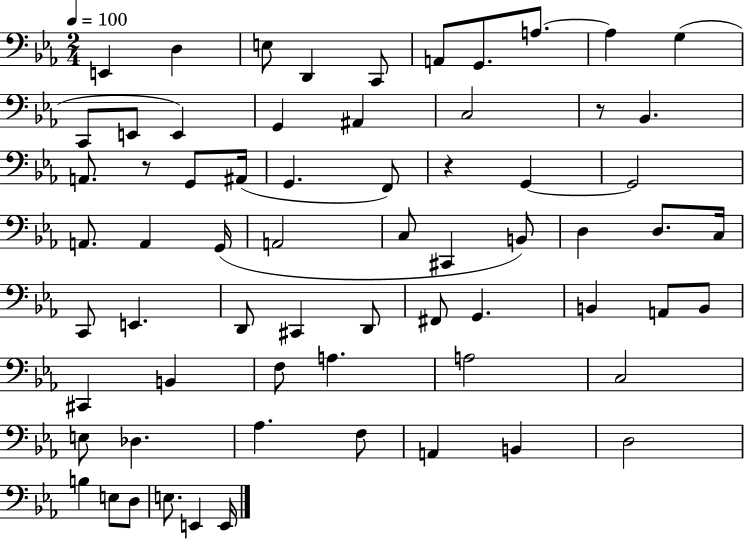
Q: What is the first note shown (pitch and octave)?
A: E2